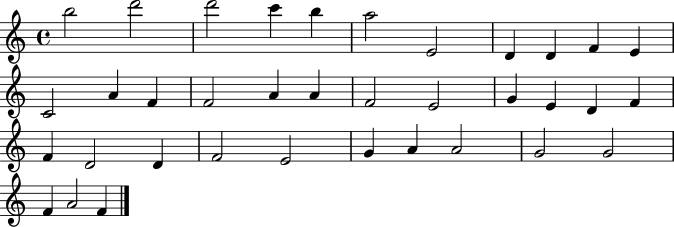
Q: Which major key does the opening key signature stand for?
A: C major